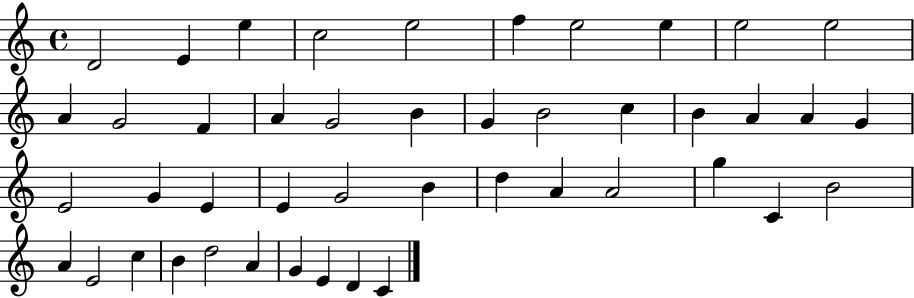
{
  \clef treble
  \time 4/4
  \defaultTimeSignature
  \key c \major
  d'2 e'4 e''4 | c''2 e''2 | f''4 e''2 e''4 | e''2 e''2 | \break a'4 g'2 f'4 | a'4 g'2 b'4 | g'4 b'2 c''4 | b'4 a'4 a'4 g'4 | \break e'2 g'4 e'4 | e'4 g'2 b'4 | d''4 a'4 a'2 | g''4 c'4 b'2 | \break a'4 e'2 c''4 | b'4 d''2 a'4 | g'4 e'4 d'4 c'4 | \bar "|."
}